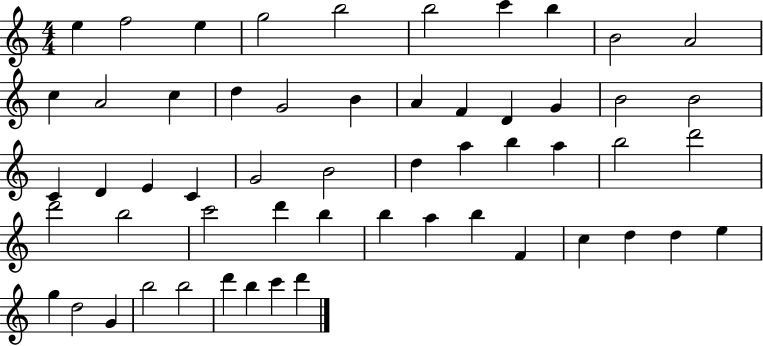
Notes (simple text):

E5/q F5/h E5/q G5/h B5/h B5/h C6/q B5/q B4/h A4/h C5/q A4/h C5/q D5/q G4/h B4/q A4/q F4/q D4/q G4/q B4/h B4/h C4/q D4/q E4/q C4/q G4/h B4/h D5/q A5/q B5/q A5/q B5/h D6/h D6/h B5/h C6/h D6/q B5/q B5/q A5/q B5/q F4/q C5/q D5/q D5/q E5/q G5/q D5/h G4/q B5/h B5/h D6/q B5/q C6/q D6/q